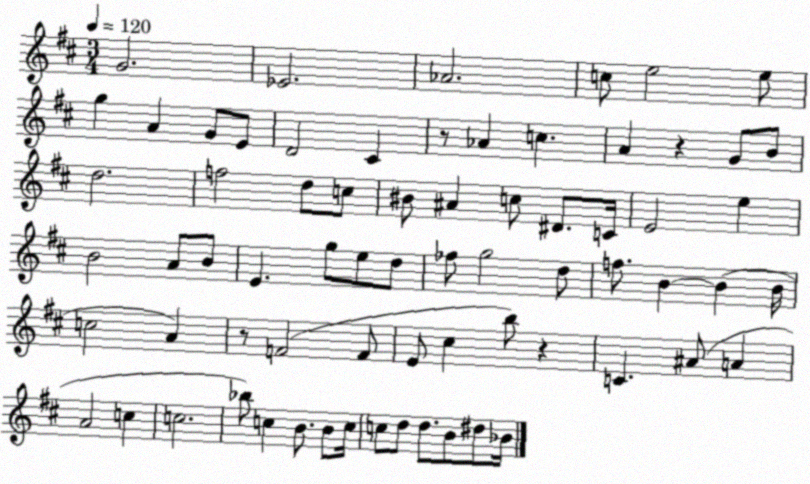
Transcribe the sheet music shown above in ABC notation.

X:1
T:
M:3/4
L:1/8
Q:1/4=120
K:D
G6 | _E6 | _A6 | =c e4 e |
g2 A2 G E | D4 C2 | z _A2 =c3 | A2 z2 G B |
d6 | =f4 d =c | ^B ^A2 =c ^D3/2 =C/2 | E4 e2 |
B4 A B | E3 g e d | _f g4 d | =f3/2 B2- (B2 B/2 |
=c4 A2) | z (=F4 =F | E c2 b) z2 | =C3 (^A =A2 |
A4 =c2 | =c6 | _b) =c2 =B3/2 =B =c/2 | =c d d3/2 B ^d _B/2 |]